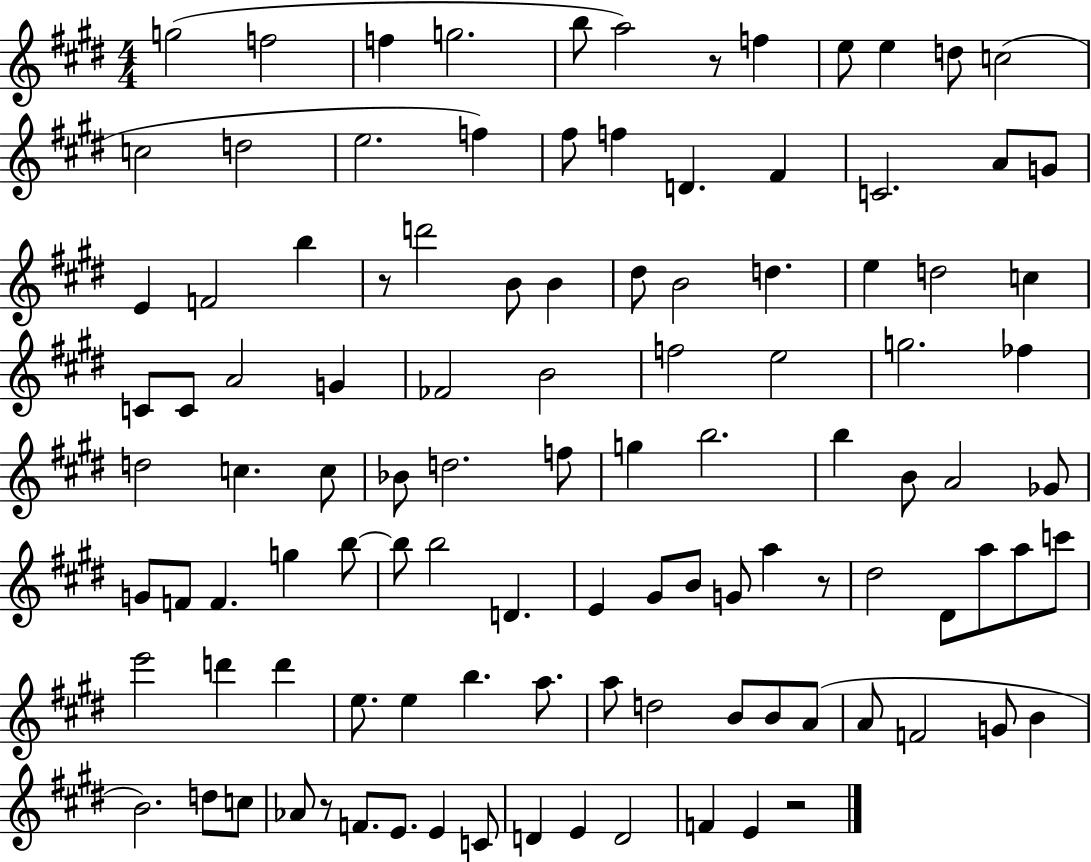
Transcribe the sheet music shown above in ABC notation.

X:1
T:
M:4/4
L:1/8
K:E
(=g4 =f4 | =f2 =g6 | b a4) z =f2 | e e2 =d (=c4 |
=c4 =d4 | e6 =f2) | f =f2 =D3 ^F2 | =C6 A =G |
E2 =F4 b2 | z =d'4 B B2 | d B4 =d3 | e2 =d4 =c2 |
=C =C A4 =G2 | _F4 B4 | =f4 e4 | =g6 _f2 |
=d4 =c3 =c | _B =d6 =f | =g2 b6 | b2 B A4 _G |
=G =F =F3 =g2 b- | b b4 =D3 | E2 G B =G a2 z | d4 D a a =c' |
e'4 =d'2 =d'2 | e3/2 e2 b3 a3/2 | a =d4 B B (A | A =F4 =G B2 |
B6) =d =c | _A z =F3/2 E3/2 E2 =C | =D2 E2 =D4 | =F2 E2 z4 |]